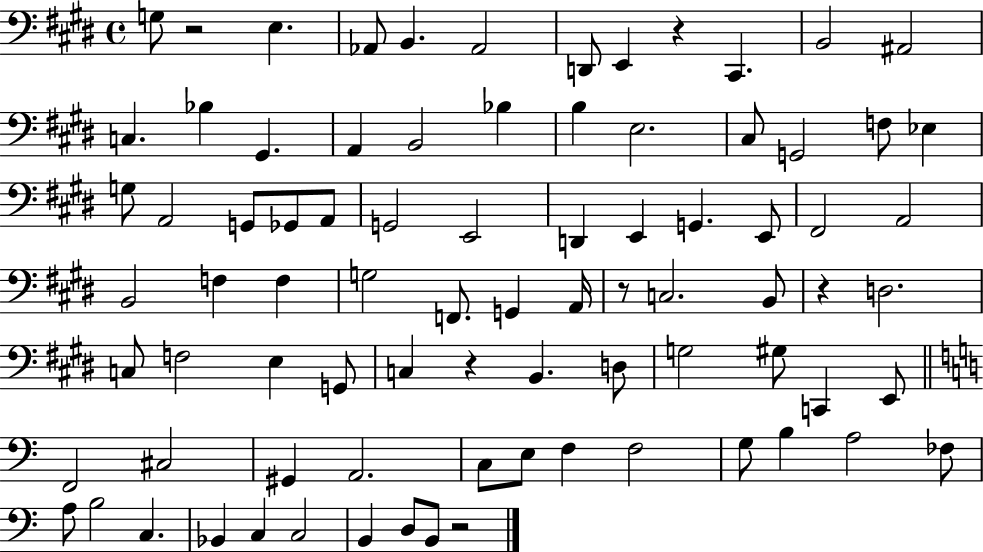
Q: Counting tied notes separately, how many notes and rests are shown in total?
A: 83